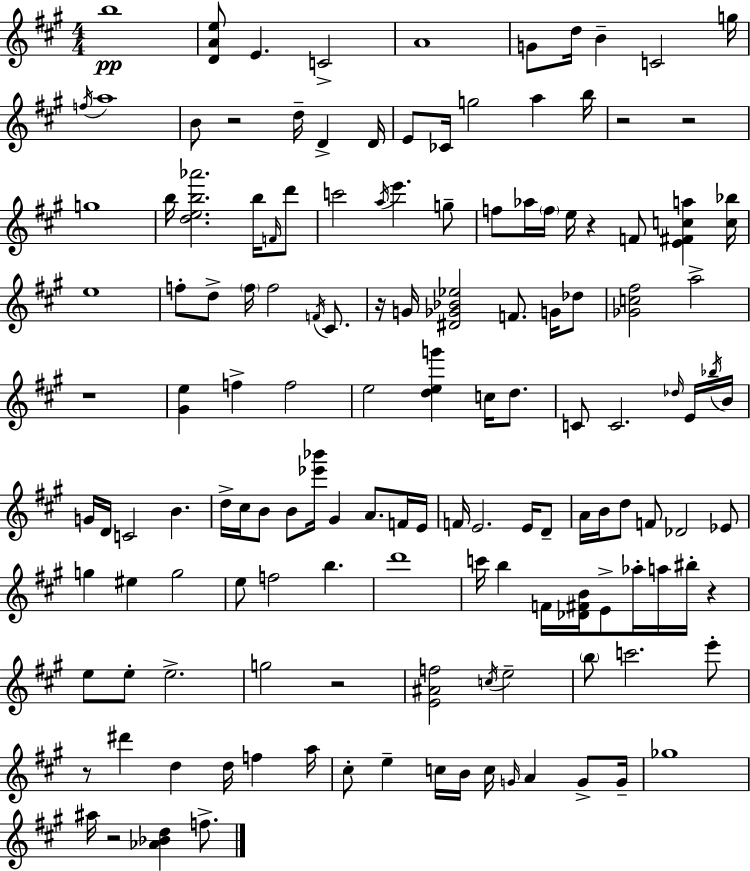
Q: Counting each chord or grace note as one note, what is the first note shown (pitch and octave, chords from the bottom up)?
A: B5